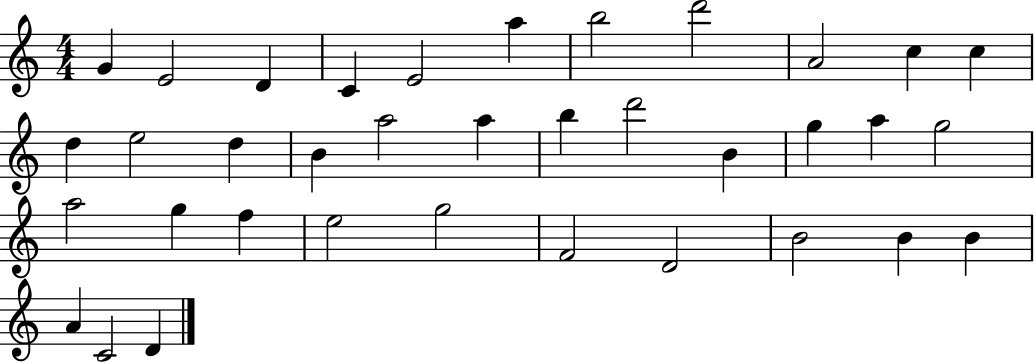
X:1
T:
M:4/4
L:1/8
K:C
G2 E4 D2 | C2 E4 a2 | b4 d'4 | A4 c2 c2 |
d2 e4 d2 | B2 a4 a2 | b2 d'4 B2 | g2 a2 g4 |
a4 g2 f2 | e4 g4 | F4 D4 | B4 B2 B2 |
A2 C4 D2 |]